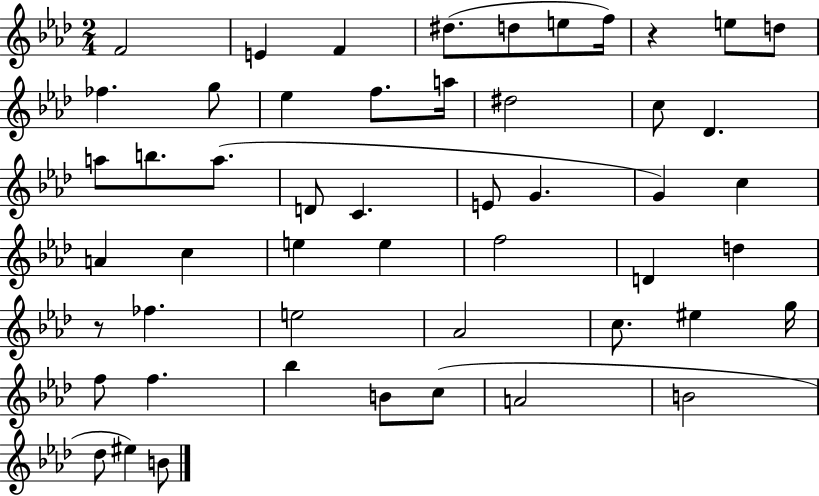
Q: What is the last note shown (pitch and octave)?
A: B4